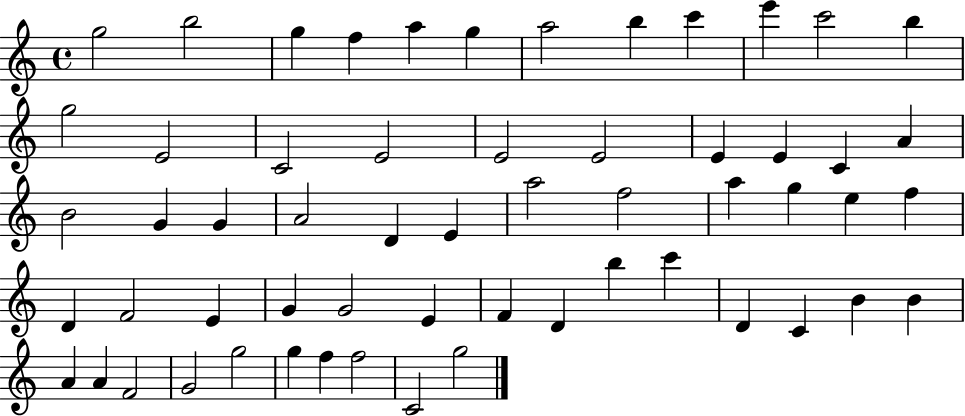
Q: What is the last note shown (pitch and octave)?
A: G5